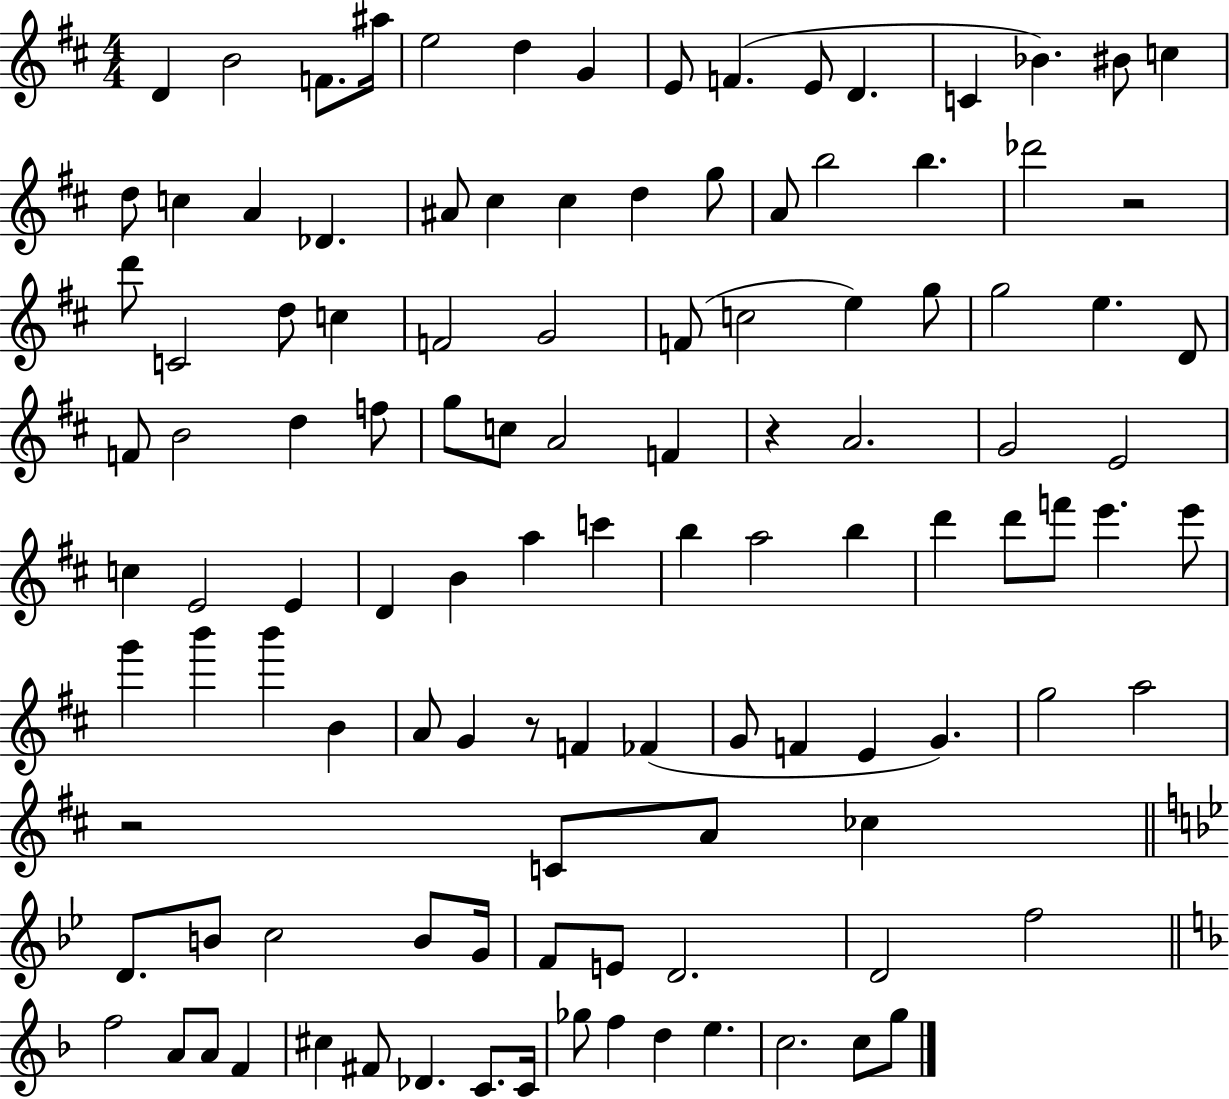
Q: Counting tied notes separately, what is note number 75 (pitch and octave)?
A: Fb4